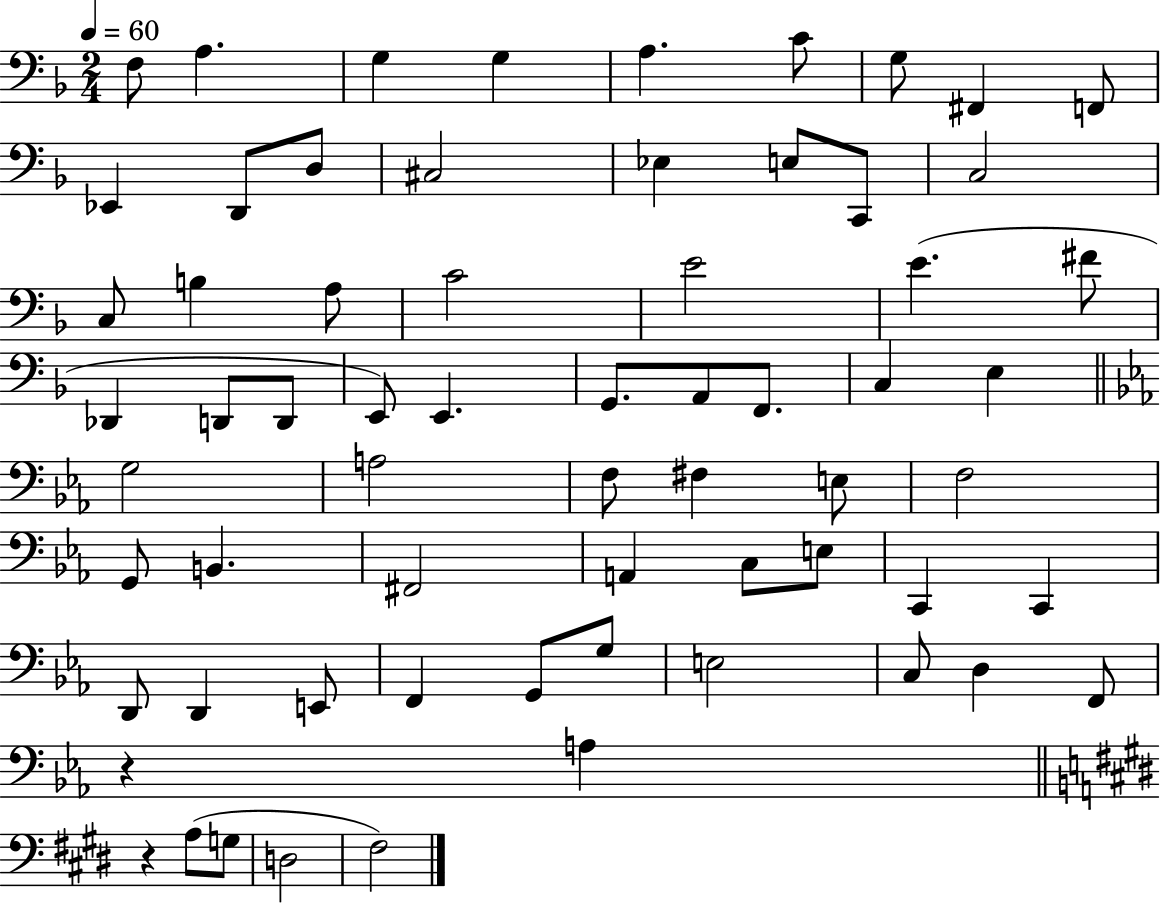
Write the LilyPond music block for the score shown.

{
  \clef bass
  \numericTimeSignature
  \time 2/4
  \key f \major
  \tempo 4 = 60
  f8 a4. | g4 g4 | a4. c'8 | g8 fis,4 f,8 | \break ees,4 d,8 d8 | cis2 | ees4 e8 c,8 | c2 | \break c8 b4 a8 | c'2 | e'2 | e'4.( fis'8 | \break des,4 d,8 d,8 | e,8) e,4. | g,8. a,8 f,8. | c4 e4 | \break \bar "||" \break \key ees \major g2 | a2 | f8 fis4 e8 | f2 | \break g,8 b,4. | fis,2 | a,4 c8 e8 | c,4 c,4 | \break d,8 d,4 e,8 | f,4 g,8 g8 | e2 | c8 d4 f,8 | \break r4 a4 | \bar "||" \break \key e \major r4 a8( g8 | d2 | fis2) | \bar "|."
}